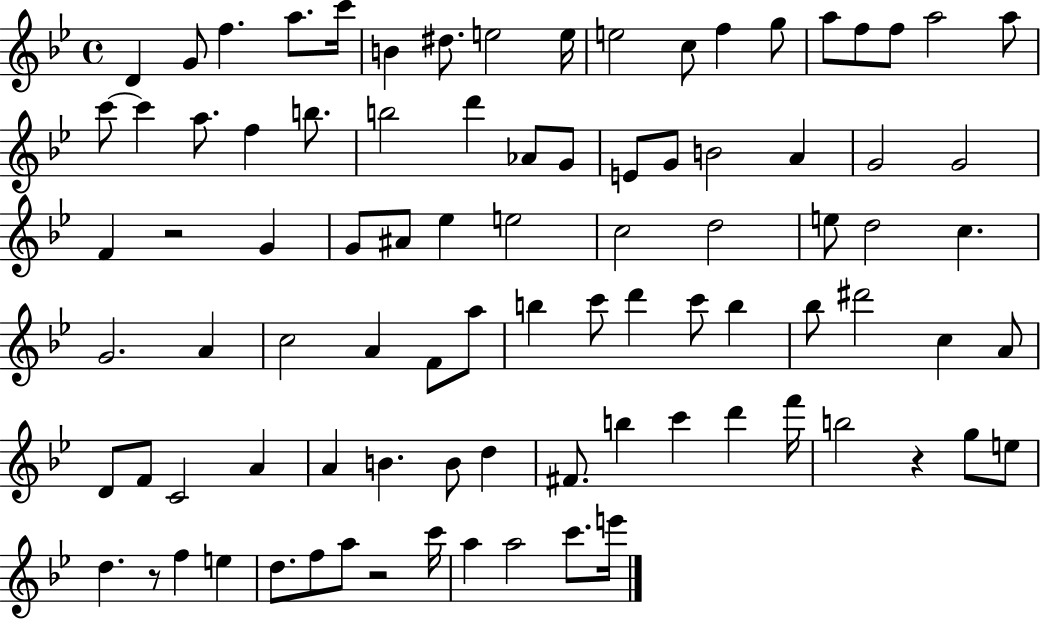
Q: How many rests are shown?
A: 4